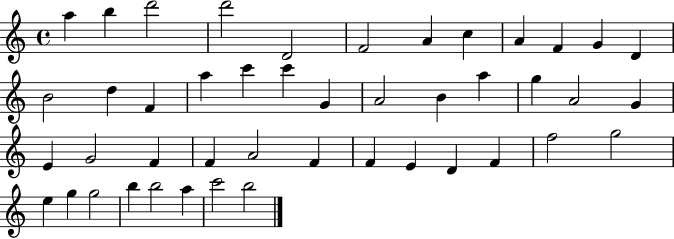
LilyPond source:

{
  \clef treble
  \time 4/4
  \defaultTimeSignature
  \key c \major
  a''4 b''4 d'''2 | d'''2 d'2 | f'2 a'4 c''4 | a'4 f'4 g'4 d'4 | \break b'2 d''4 f'4 | a''4 c'''4 c'''4 g'4 | a'2 b'4 a''4 | g''4 a'2 g'4 | \break e'4 g'2 f'4 | f'4 a'2 f'4 | f'4 e'4 d'4 f'4 | f''2 g''2 | \break e''4 g''4 g''2 | b''4 b''2 a''4 | c'''2 b''2 | \bar "|."
}